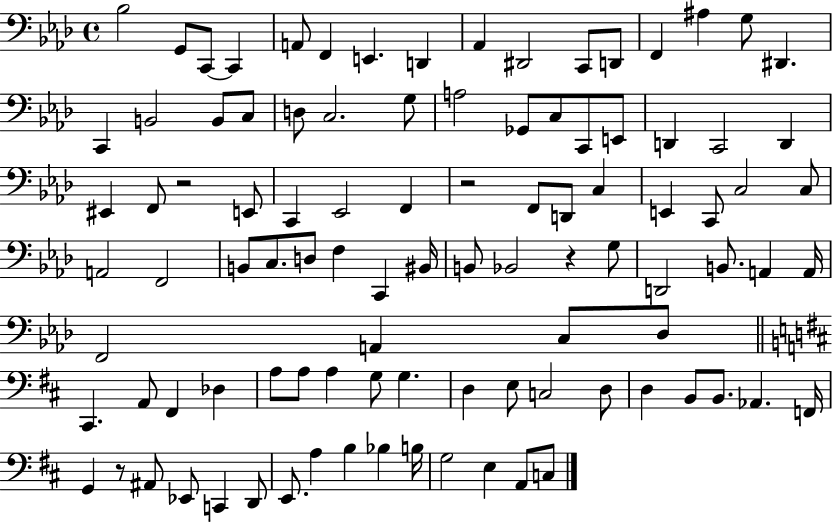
Bb3/h G2/e C2/e C2/q A2/e F2/q E2/q. D2/q Ab2/q D#2/h C2/e D2/e F2/q A#3/q G3/e D#2/q. C2/q B2/h B2/e C3/e D3/e C3/h. G3/e A3/h Gb2/e C3/e C2/e E2/e D2/q C2/h D2/q E#2/q F2/e R/h E2/e C2/q Eb2/h F2/q R/h F2/e D2/e C3/q E2/q C2/e C3/h C3/e A2/h F2/h B2/e C3/e. D3/e F3/q C2/q B#2/s B2/e Bb2/h R/q G3/e D2/h B2/e. A2/q A2/s F2/h A2/q C3/e Db3/e C#2/q. A2/e F#2/q Db3/q A3/e A3/e A3/q G3/e G3/q. D3/q E3/e C3/h D3/e D3/q B2/e B2/e. Ab2/q. F2/s G2/q R/e A#2/e Eb2/e C2/q D2/e E2/e. A3/q B3/q Bb3/q B3/s G3/h E3/q A2/e C3/e